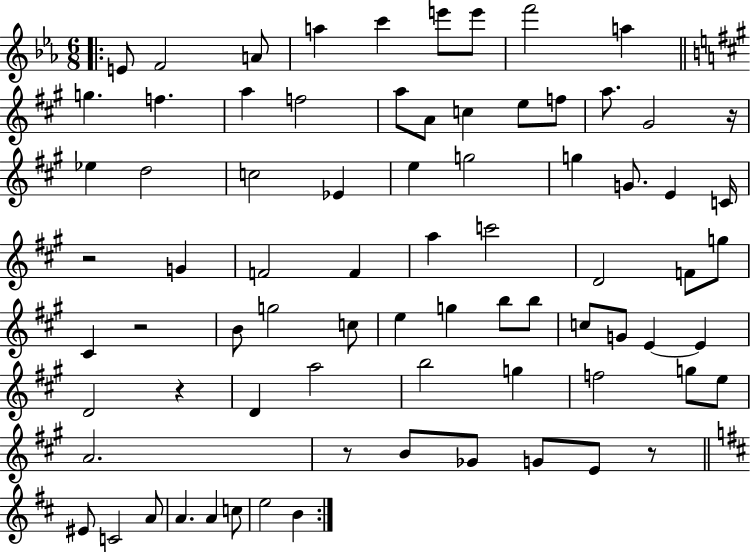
X:1
T:
M:6/8
L:1/8
K:Eb
|: =E F4 =A | =a2 c'2 =e' =e' | f'4 =a2 ||
K:A
=g3 =f3 | a2 =f4 | a A =c2 e =f | a3/2 G4 z/2 |
_e2 d4 | =c4 _E2 | e2 =g4 | =g2 =G3/2 E2 =C/2 |
z4 =G2 | =F4 =F2 | a2 =c'4 | D4 =F =g |
C2 z4 | B =g4 =c | e2 =g2 b b | =c =G E2- E2 |
D4 z2 | D2 a4 | b4 =g2 | =f4 =g e |
A6 | z B _G =G E z ||
K:D
^E =C4 A | A3 A2 =c | e4 B2 :|